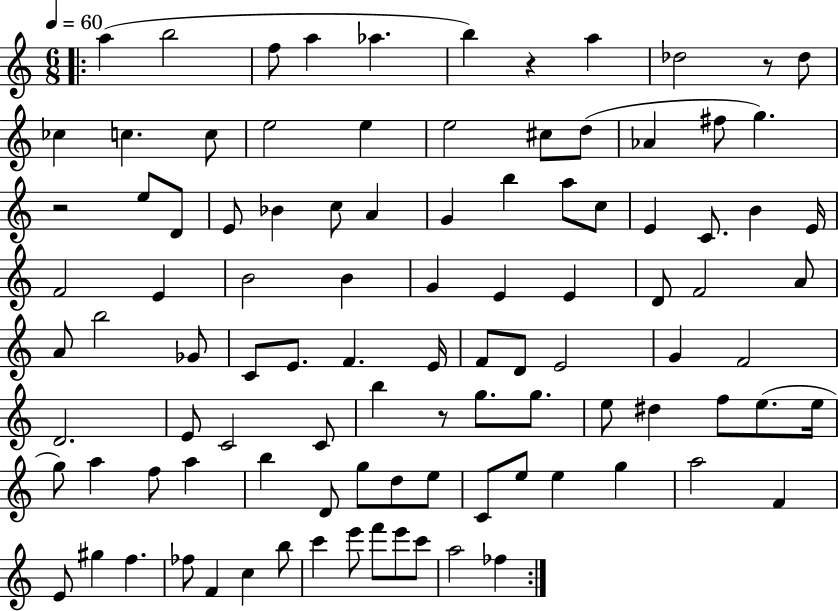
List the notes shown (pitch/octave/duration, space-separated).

A5/q B5/h F5/e A5/q Ab5/q. B5/q R/q A5/q Db5/h R/e Db5/e Cb5/q C5/q. C5/e E5/h E5/q E5/h C#5/e D5/e Ab4/q F#5/e G5/q. R/h E5/e D4/e E4/e Bb4/q C5/e A4/q G4/q B5/q A5/e C5/e E4/q C4/e. B4/q E4/s F4/h E4/q B4/h B4/q G4/q E4/q E4/q D4/e F4/h A4/e A4/e B5/h Gb4/e C4/e E4/e. F4/q. E4/s F4/e D4/e E4/h G4/q F4/h D4/h. E4/e C4/h C4/e B5/q R/e G5/e. G5/e. E5/e D#5/q F5/e E5/e. E5/s G5/e A5/q F5/e A5/q B5/q D4/e G5/e D5/e E5/e C4/e E5/e E5/q G5/q A5/h F4/q E4/e G#5/q F5/q. Fb5/e F4/q C5/q B5/e C6/q E6/e F6/e E6/e C6/e A5/h Fb5/q